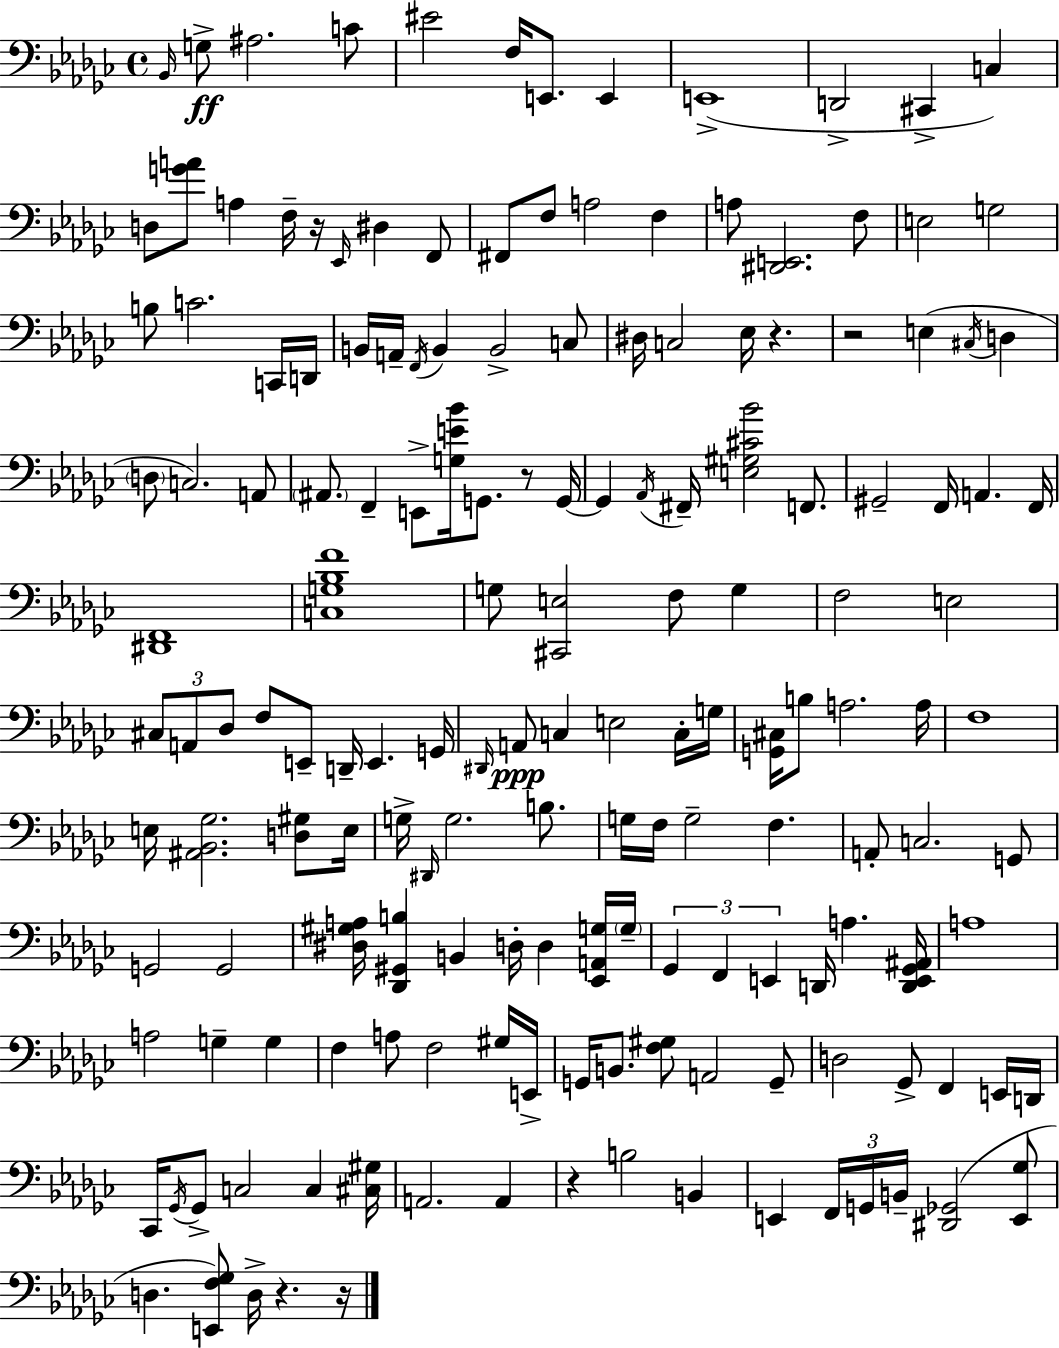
{
  \clef bass
  \time 4/4
  \defaultTimeSignature
  \key ees \minor
  \grace { bes,16 }\ff g8-> ais2. c'8 | eis'2 f16 e,8. e,4 | e,1->( | d,2-> cis,4-> c4) | \break d8 <g' a'>8 a4 f16-- r16 \grace { ees,16 } dis4 f,8 | fis,8 f8 a2 f4 | a8 <dis, e,>2. f8 | e2 g2 | \break b8 c'2. c,16 d,16 | b,16 a,16-- \acciaccatura { f,16 } b,4 b,2-> c8 | dis16 c2 ees16 r4. | r2 e4( \acciaccatura { cis16 } d4 | \break \parenthesize d8 c2.) a,8 | \parenthesize ais,8. f,4-- e,8-> <g e' bes'>16 g,8. r8 g,16~ | g,4 \acciaccatura { aes,16 } fis,16-- <e gis cis' bes'>2 f,8. | gis,2-- f,16 a,4. f,16 | \break <dis, f,>1 | <c g bes f'>1 | g8 <cis, e>2 f8 g4 | f2 e2 | \break \tuplet 3/2 { cis8 a,8 des8 } f8 e,8-- d,16-- e,4. g,16 | \grace { dis,16 }\ppp a,8 c4 e2 c16-. g16 | <g, cis>16 b8 a2. a16 | f1 | \break e16 <ais, bes, ges>2. <d gis>8 e16 | g16-> \grace { dis,16 } g2. b8. | g16 f16 g2-- f4. | a,8-. c2. g,8 | \break g,2 g,2 | <dis gis a>16 <des, gis, b>4 b,4 d16-. d4 <ees, a, g>16 \parenthesize g16-- | \tuplet 3/2 { ges,4 f,4 e,4 } d,16 a4. <d, e, ges, ais,>16 | a1 | \break a2 g4-- g4 | f4 a8 f2 gis16 e,16-> | g,16 b,8. <f gis>8 a,2 g,8-- | d2 ges,8-> f,4 e,16 d,16 | \break ces,16 \acciaccatura { ges,16 } ges,8-> c2 c4 <cis gis>16 | a,2. a,4 | r4 b2 b,4 | e,4 \tuplet 3/2 { f,16 g,16 b,16-- } <dis, ges,>2( <e, ges>8 | \break d4. <e, f ges>8) d16-> r4. r16 | \bar "|."
}